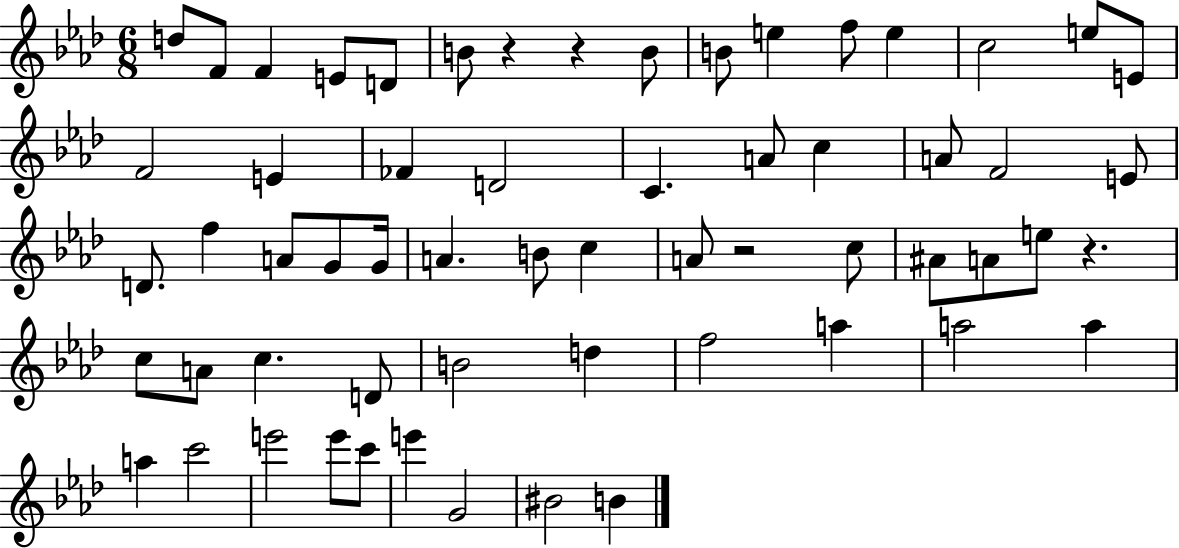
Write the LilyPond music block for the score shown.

{
  \clef treble
  \numericTimeSignature
  \time 6/8
  \key aes \major
  d''8 f'8 f'4 e'8 d'8 | b'8 r4 r4 b'8 | b'8 e''4 f''8 e''4 | c''2 e''8 e'8 | \break f'2 e'4 | fes'4 d'2 | c'4. a'8 c''4 | a'8 f'2 e'8 | \break d'8. f''4 a'8 g'8 g'16 | a'4. b'8 c''4 | a'8 r2 c''8 | ais'8 a'8 e''8 r4. | \break c''8 a'8 c''4. d'8 | b'2 d''4 | f''2 a''4 | a''2 a''4 | \break a''4 c'''2 | e'''2 e'''8 c'''8 | e'''4 g'2 | bis'2 b'4 | \break \bar "|."
}